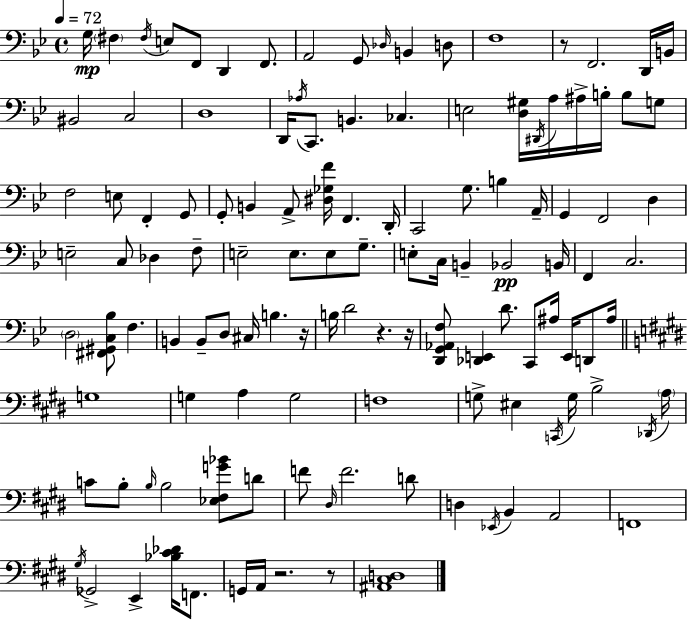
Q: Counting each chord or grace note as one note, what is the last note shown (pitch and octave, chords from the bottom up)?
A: [A#2,C#3,D3]